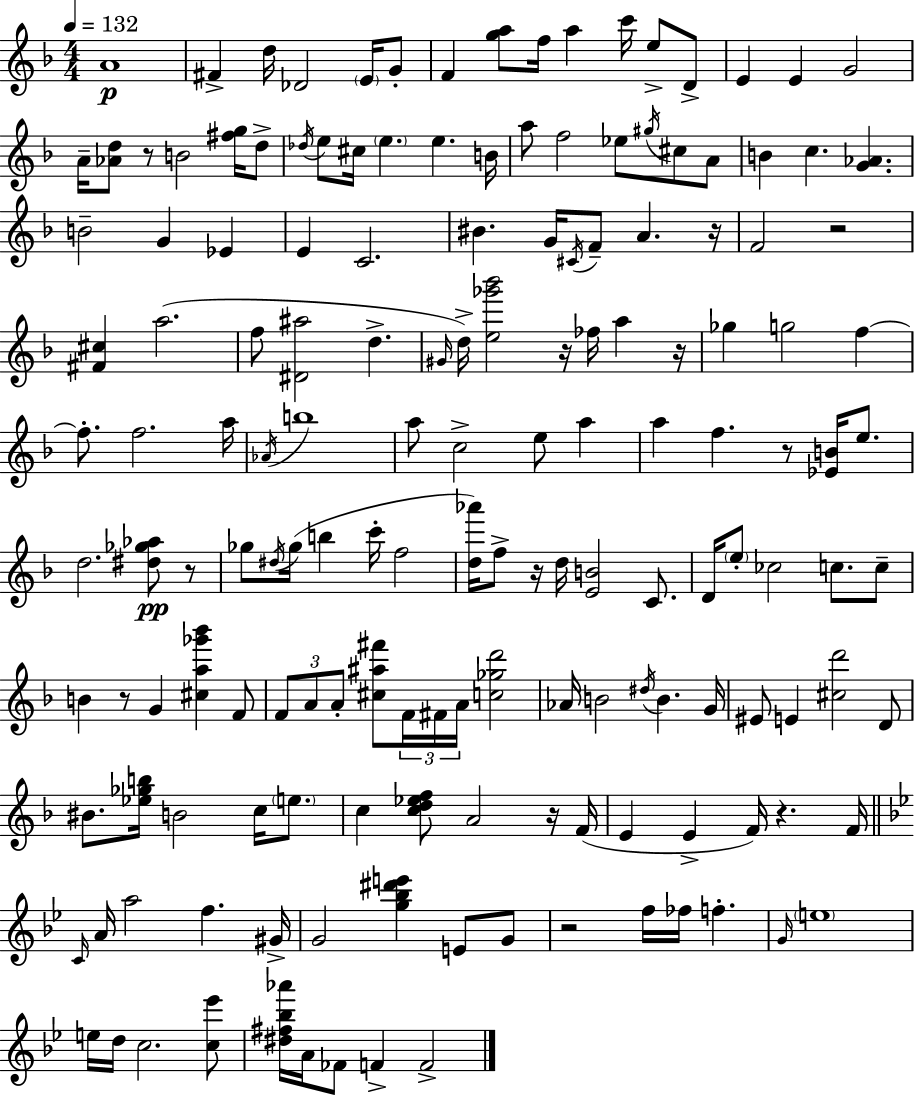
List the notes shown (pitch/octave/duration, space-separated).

A4/w F#4/q D5/s Db4/h E4/s G4/e F4/q [G5,A5]/e F5/s A5/q C6/s E5/e D4/e E4/q E4/q G4/h A4/s [Ab4,D5]/e R/e B4/h [F#5,G5]/s D5/e {Db5/s} E5/e C#5/s E5/q. E5/q. B4/s A5/e F5/h Eb5/e {G#5/s} C#5/e A4/e B4/q C5/q. [G4,Ab4]/q. B4/h G4/q Eb4/q E4/q C4/h. B#4/q. G4/s {C#4/s} F4/e A4/q. R/s F4/h R/h [F#4,C#5]/q A5/h. F5/e [D#4,A#5]/h D5/q. {G#4/s} D5/s [E5,Gb6,Bb6]/h R/s Fb5/s A5/q R/s Gb5/q G5/h F5/q F5/e. F5/h. A5/s {Ab4/s} B5/w A5/e C5/h E5/e A5/q A5/q F5/q. R/e [Eb4,B4]/s E5/e. D5/h. [D#5,Gb5,Ab5]/e R/e Gb5/e {D#5/s} Gb5/s B5/q C6/s F5/h [D5,Ab6]/s F5/e R/s D5/s [E4,B4]/h C4/e. D4/s E5/e Cb5/h C5/e. C5/e B4/q R/e G4/q [C#5,A5,Gb6,Bb6]/q F4/e 3(F4/e A4/e A4/e) [C#5,A#5,F#6]/e 3(F4/s F#4/s A4/s) [C5,Gb5,D6]/h Ab4/s B4/h {D#5/s} B4/q. G4/s E#4/e E4/q [C#5,D6]/h D4/e B#4/e. [Eb5,Gb5,B5]/s B4/h C5/s E5/e. C5/q [C5,D5,Eb5,F5]/e A4/h R/s F4/s E4/q E4/q F4/s R/q. F4/s {C4/s} A4/s A5/h F5/q. G#4/s G4/h [G5,Bb5,D#6,E6]/q E4/e G4/e R/h F5/s Fb5/s F5/q. {G4/s} E5/w E5/s D5/s C5/h. [C5,Eb6]/e [D#5,F#5,Bb5,Ab6]/s A4/s Fb4/e F4/q F4/h